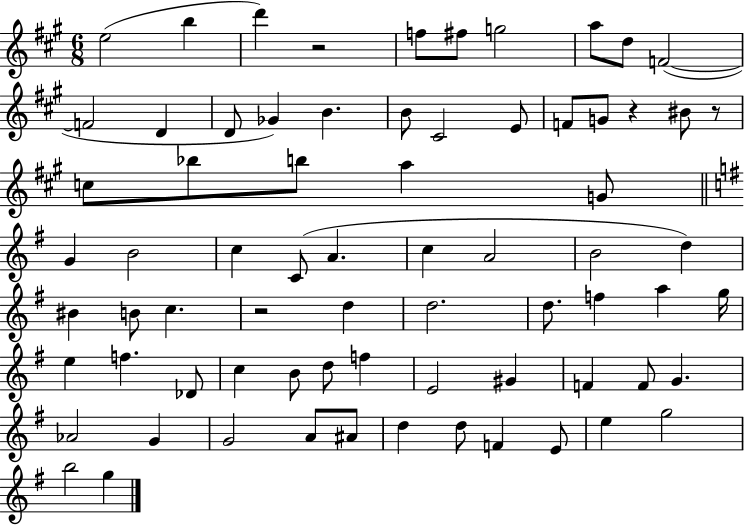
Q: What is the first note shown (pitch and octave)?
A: E5